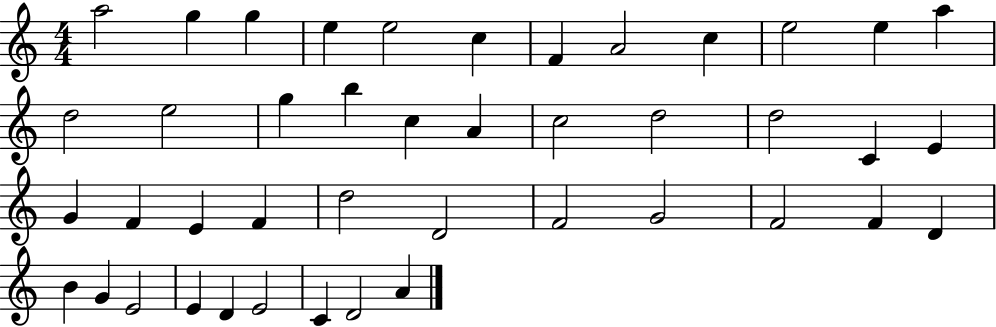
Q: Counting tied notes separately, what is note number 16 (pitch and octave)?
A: B5